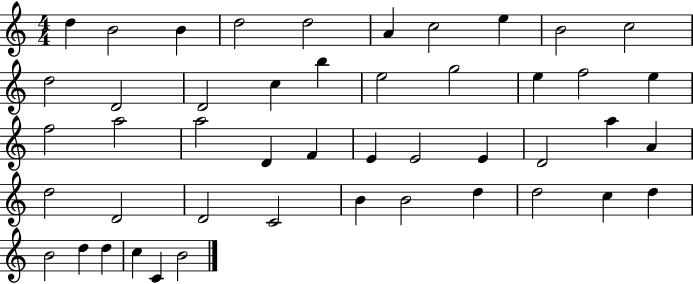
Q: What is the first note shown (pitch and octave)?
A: D5